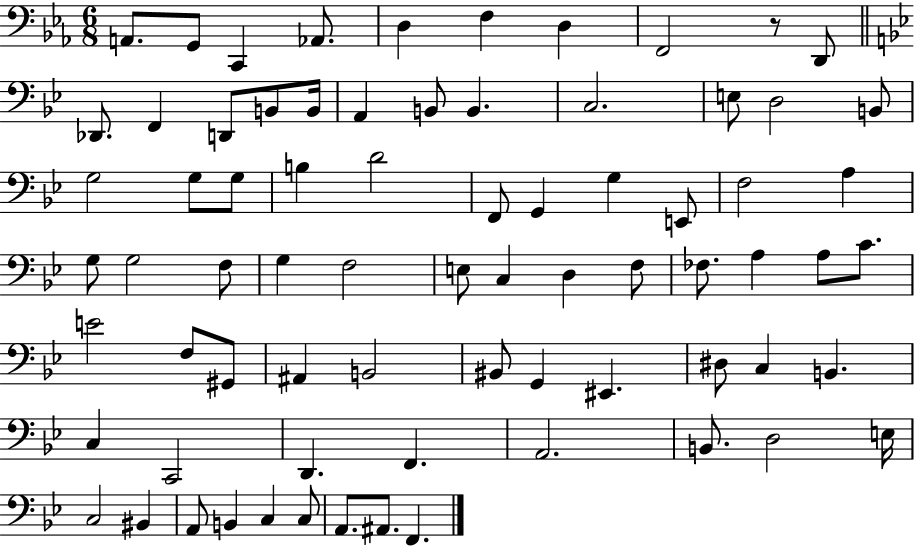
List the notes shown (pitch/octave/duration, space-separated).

A2/e. G2/e C2/q Ab2/e. D3/q F3/q D3/q F2/h R/e D2/e Db2/e. F2/q D2/e B2/e B2/s A2/q B2/e B2/q. C3/h. E3/e D3/h B2/e G3/h G3/e G3/e B3/q D4/h F2/e G2/q G3/q E2/e F3/h A3/q G3/e G3/h F3/e G3/q F3/h E3/e C3/q D3/q F3/e Fb3/e. A3/q A3/e C4/e. E4/h F3/e G#2/e A#2/q B2/h B#2/e G2/q E#2/q. D#3/e C3/q B2/q. C3/q C2/h D2/q. F2/q. A2/h. B2/e. D3/h E3/s C3/h B#2/q A2/e B2/q C3/q C3/e A2/e. A#2/e. F2/q.